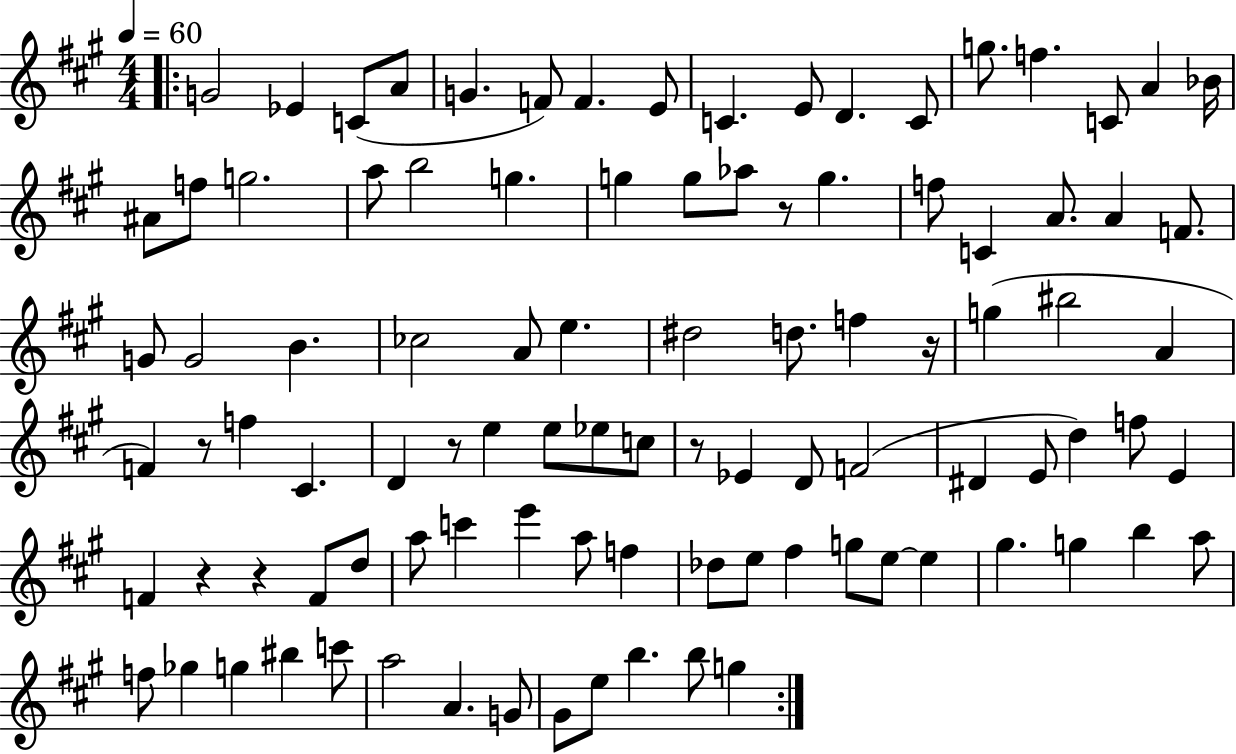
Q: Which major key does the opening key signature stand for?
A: A major